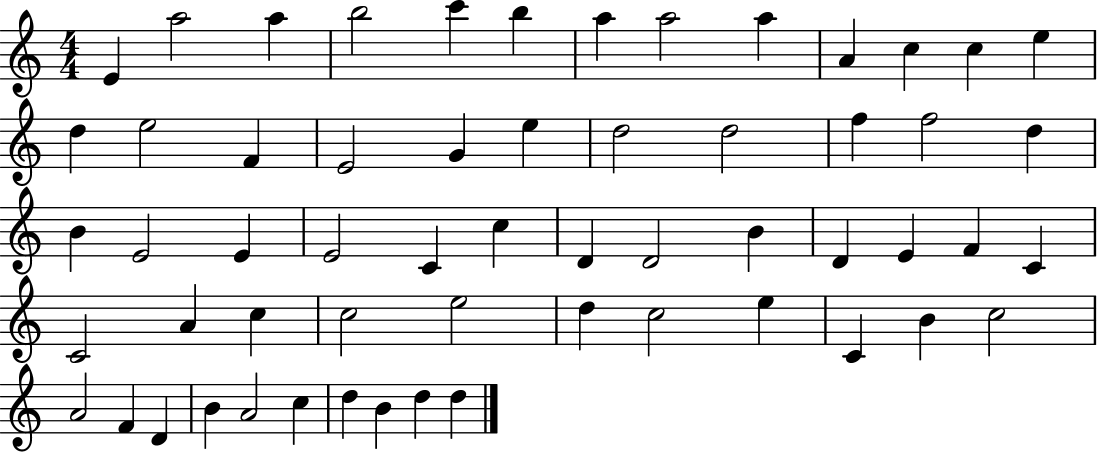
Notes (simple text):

E4/q A5/h A5/q B5/h C6/q B5/q A5/q A5/h A5/q A4/q C5/q C5/q E5/q D5/q E5/h F4/q E4/h G4/q E5/q D5/h D5/h F5/q F5/h D5/q B4/q E4/h E4/q E4/h C4/q C5/q D4/q D4/h B4/q D4/q E4/q F4/q C4/q C4/h A4/q C5/q C5/h E5/h D5/q C5/h E5/q C4/q B4/q C5/h A4/h F4/q D4/q B4/q A4/h C5/q D5/q B4/q D5/q D5/q